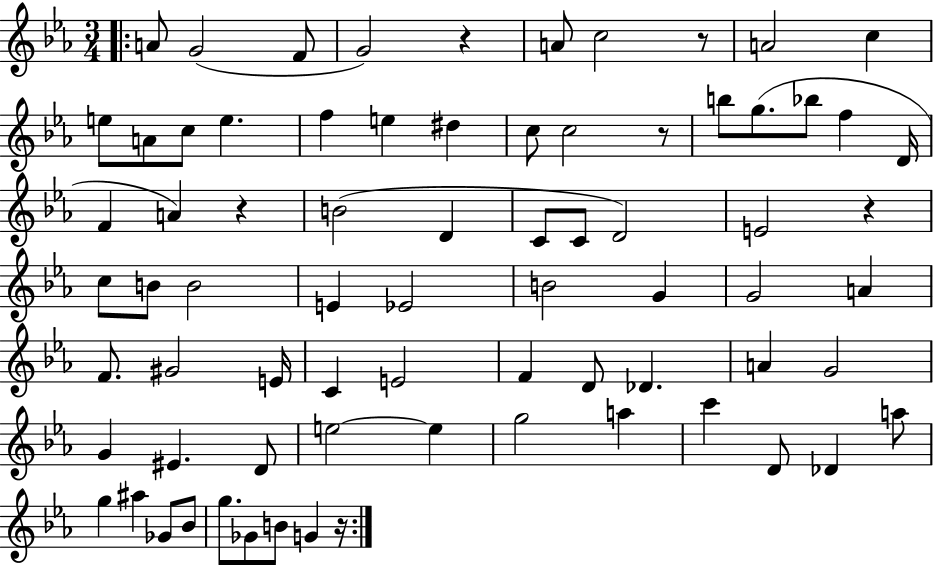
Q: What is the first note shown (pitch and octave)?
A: A4